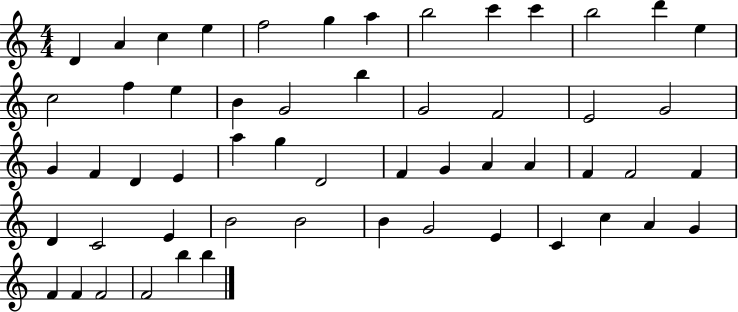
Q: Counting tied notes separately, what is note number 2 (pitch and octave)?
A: A4